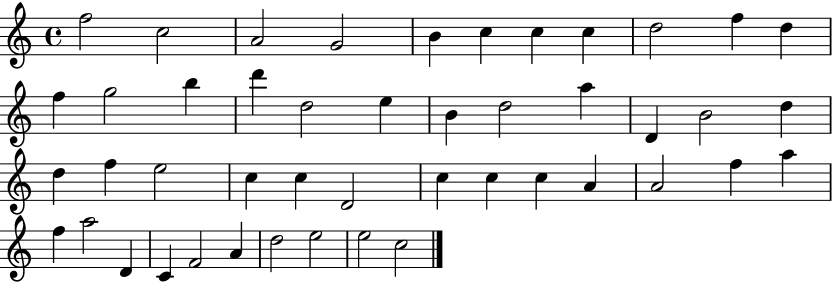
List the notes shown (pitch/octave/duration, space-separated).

F5/h C5/h A4/h G4/h B4/q C5/q C5/q C5/q D5/h F5/q D5/q F5/q G5/h B5/q D6/q D5/h E5/q B4/q D5/h A5/q D4/q B4/h D5/q D5/q F5/q E5/h C5/q C5/q D4/h C5/q C5/q C5/q A4/q A4/h F5/q A5/q F5/q A5/h D4/q C4/q F4/h A4/q D5/h E5/h E5/h C5/h